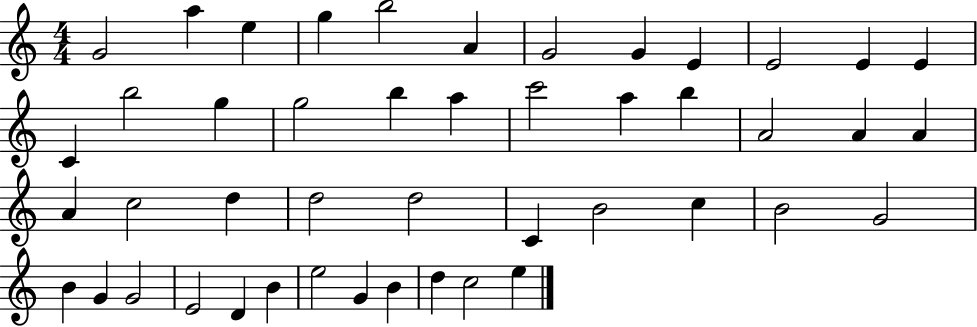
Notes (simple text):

G4/h A5/q E5/q G5/q B5/h A4/q G4/h G4/q E4/q E4/h E4/q E4/q C4/q B5/h G5/q G5/h B5/q A5/q C6/h A5/q B5/q A4/h A4/q A4/q A4/q C5/h D5/q D5/h D5/h C4/q B4/h C5/q B4/h G4/h B4/q G4/q G4/h E4/h D4/q B4/q E5/h G4/q B4/q D5/q C5/h E5/q